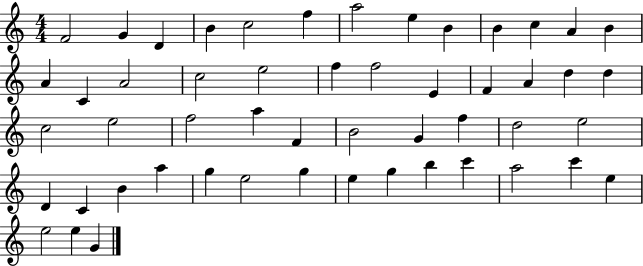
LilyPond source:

{
  \clef treble
  \numericTimeSignature
  \time 4/4
  \key c \major
  f'2 g'4 d'4 | b'4 c''2 f''4 | a''2 e''4 b'4 | b'4 c''4 a'4 b'4 | \break a'4 c'4 a'2 | c''2 e''2 | f''4 f''2 e'4 | f'4 a'4 d''4 d''4 | \break c''2 e''2 | f''2 a''4 f'4 | b'2 g'4 f''4 | d''2 e''2 | \break d'4 c'4 b'4 a''4 | g''4 e''2 g''4 | e''4 g''4 b''4 c'''4 | a''2 c'''4 e''4 | \break e''2 e''4 g'4 | \bar "|."
}